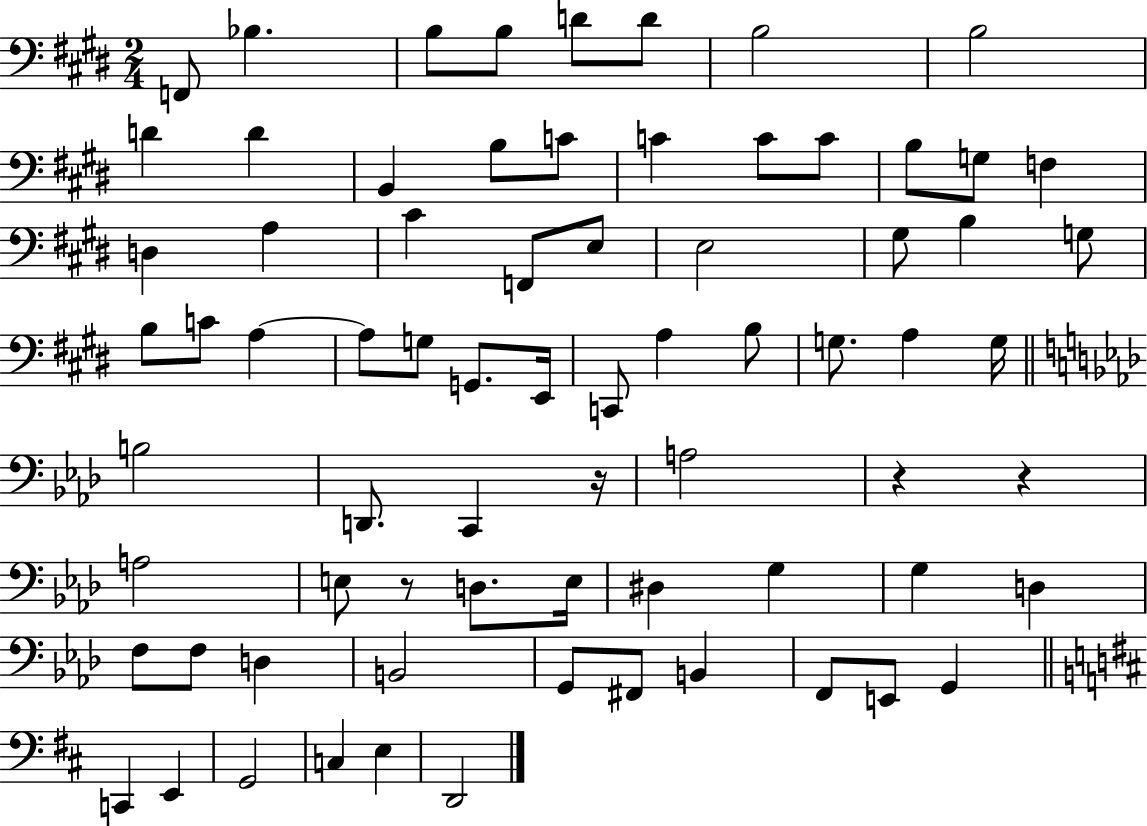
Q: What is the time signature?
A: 2/4